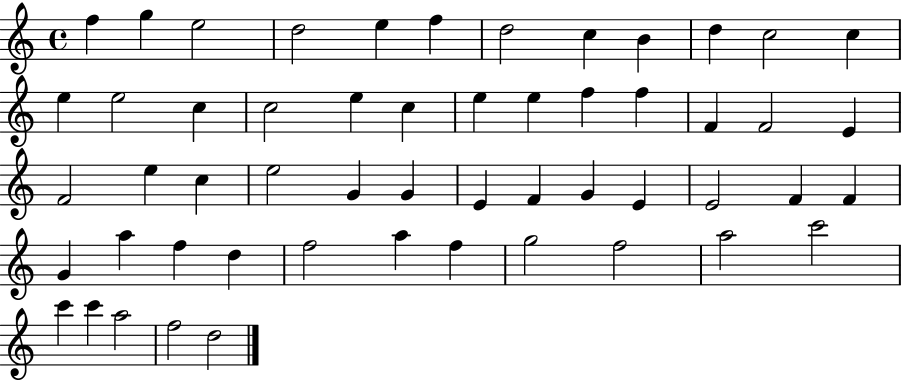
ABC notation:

X:1
T:
M:C
L:1/8
K:C
f2 g2 e4 | d4 e2 f2 | d4 c2 B2 | d2 c4 c2 |
e2 e4 c2 | c4 e2 c2 | e2 e2 f2 f2 | F2 F4 E2 |
F4 e2 c2 | e4 G2 G2 | E2 F2 G2 E2 | E4 F2 F2 |
G2 a2 f2 d2 | f4 a2 f2 | g4 f4 | a4 c'4 |
c'2 c'2 a4 | f4 d4 |]